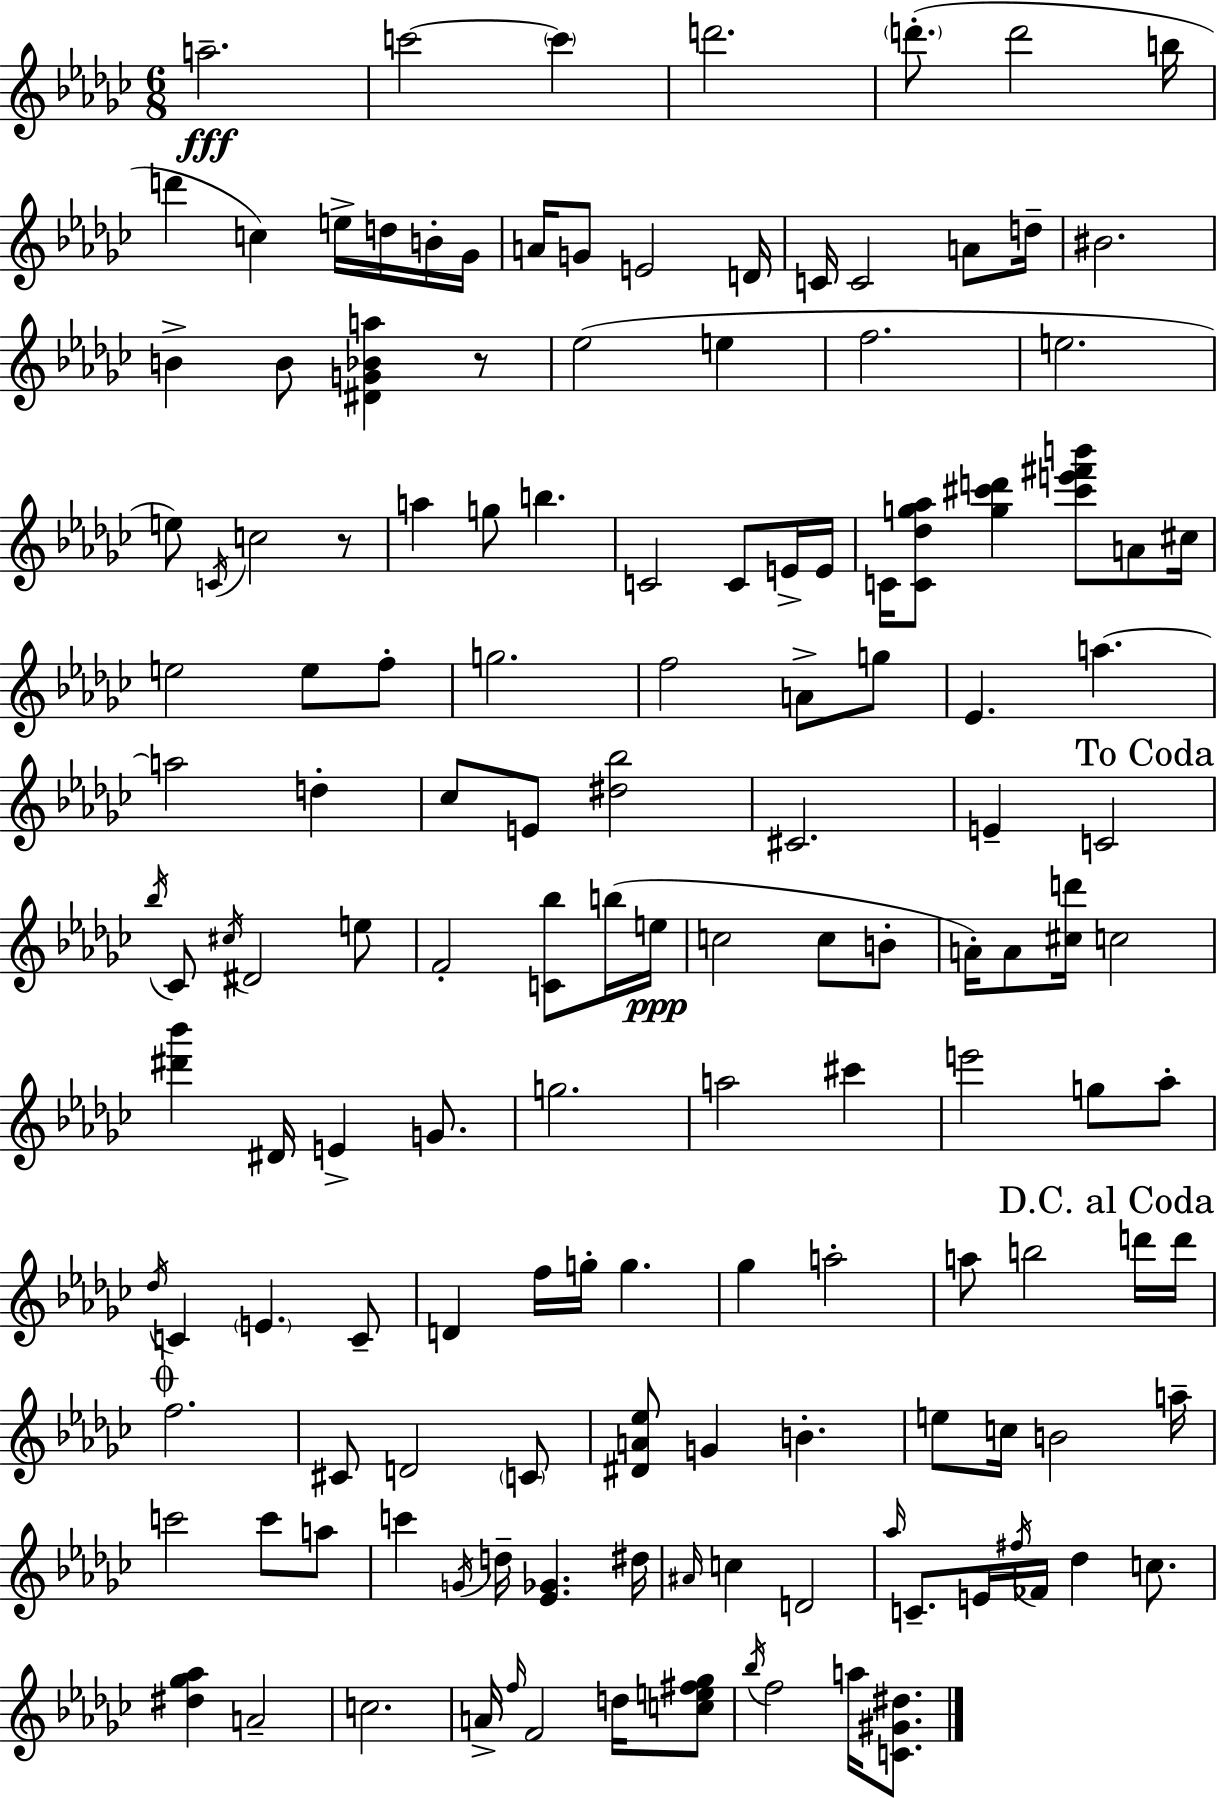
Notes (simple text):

A5/h. C6/h C6/q D6/h. D6/e. D6/h B5/s D6/q C5/q E5/s D5/s B4/s Gb4/s A4/s G4/e E4/h D4/s C4/s C4/h A4/e D5/s B#4/h. B4/q B4/e [D#4,G4,Bb4,A5]/q R/e Eb5/h E5/q F5/h. E5/h. E5/e {C4/s} C5/h R/e A5/q G5/e B5/q. C4/h C4/e E4/s E4/s C4/s [C4,Db5,G5,Ab5]/e [G5,C#6,D6]/q [C#6,E6,F#6,B6]/e A4/e C#5/s E5/h E5/e F5/e G5/h. F5/h A4/e G5/e Eb4/q. A5/q. A5/h D5/q Cb5/e E4/e [D#5,Bb5]/h C#4/h. E4/q C4/h {Bb5/s} Cb4/e {C#5/s} D#4/h E5/e F4/h [C4,Bb5]/e B5/s E5/s C5/h C5/e B4/e A4/s A4/e [C#5,D6]/s C5/h [D#6,Bb6]/q D#4/s E4/q G4/e. G5/h. A5/h C#6/q E6/h G5/e Ab5/e {Db5/s} C4/q E4/q. C4/e D4/q F5/s G5/s G5/q. Gb5/q A5/h A5/e B5/h D6/s D6/s F5/h. C#4/e D4/h C4/e [D#4,A4,Eb5]/e G4/q B4/q. E5/e C5/s B4/h A5/s C6/h C6/e A5/e C6/q {G4/s} D5/s [Eb4,Gb4]/q. D#5/s {A#4/s} C5/q D4/h {Ab5/s} C4/e. E4/s {F#5/s} Fb4/s Db5/q C5/e. [D#5,Gb5,Ab5]/q A4/h C5/h. A4/s {F5/s} F4/h D5/s [C5,E5,F#5,Gb5]/e {Bb5/s} F5/h A5/s [C4,G#4,D#5]/e.